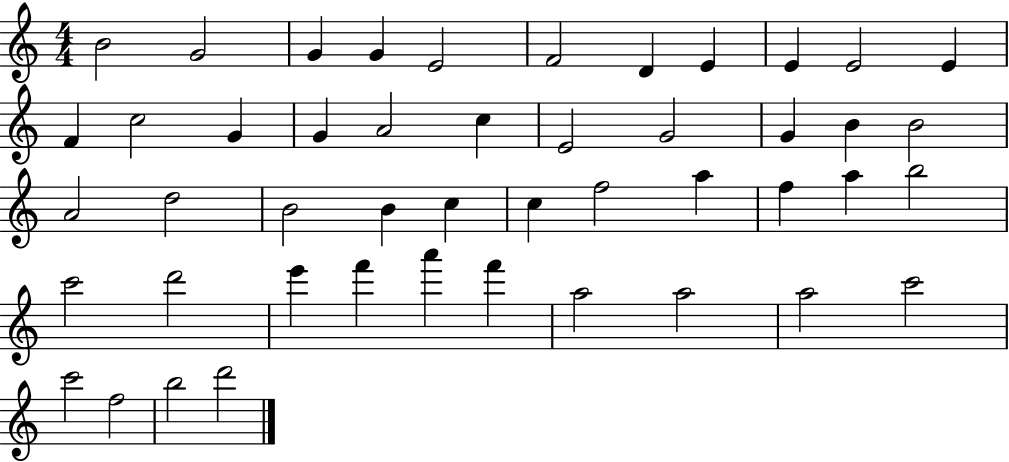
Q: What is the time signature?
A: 4/4